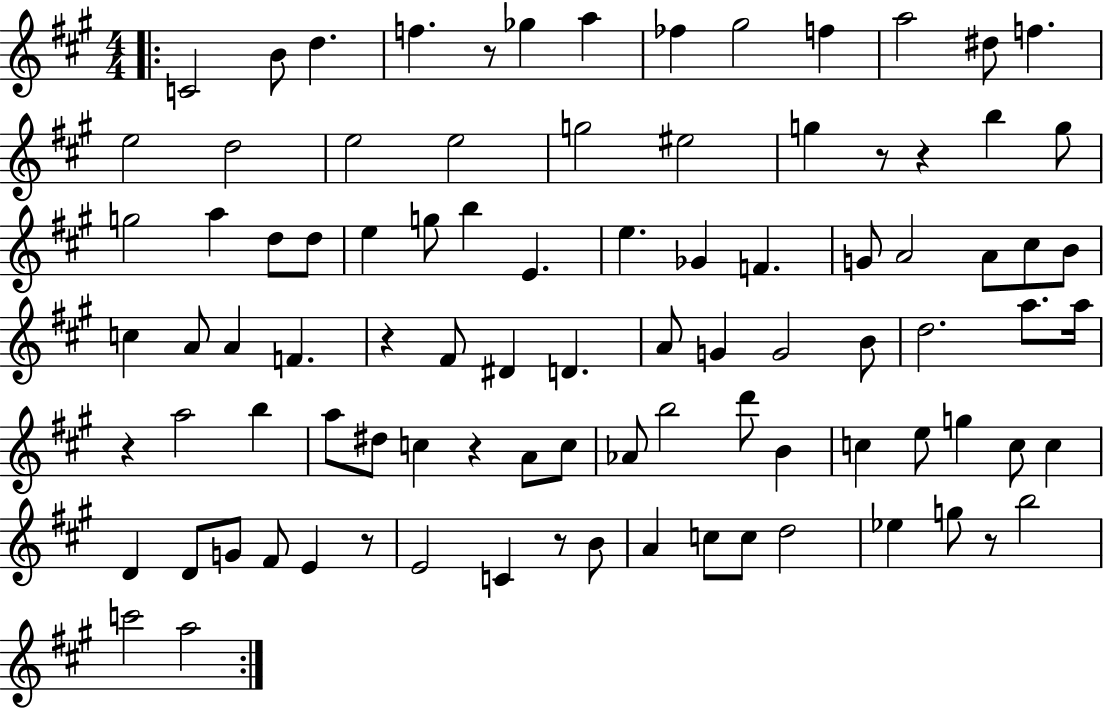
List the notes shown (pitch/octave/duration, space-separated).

C4/h B4/e D5/q. F5/q. R/e Gb5/q A5/q Fb5/q G#5/h F5/q A5/h D#5/e F5/q. E5/h D5/h E5/h E5/h G5/h E#5/h G5/q R/e R/q B5/q G5/e G5/h A5/q D5/e D5/e E5/q G5/e B5/q E4/q. E5/q. Gb4/q F4/q. G4/e A4/h A4/e C#5/e B4/e C5/q A4/e A4/q F4/q. R/q F#4/e D#4/q D4/q. A4/e G4/q G4/h B4/e D5/h. A5/e. A5/s R/q A5/h B5/q A5/e D#5/e C5/q R/q A4/e C5/e Ab4/e B5/h D6/e B4/q C5/q E5/e G5/q C5/e C5/q D4/q D4/e G4/e F#4/e E4/q R/e E4/h C4/q R/e B4/e A4/q C5/e C5/e D5/h Eb5/q G5/e R/e B5/h C6/h A5/h